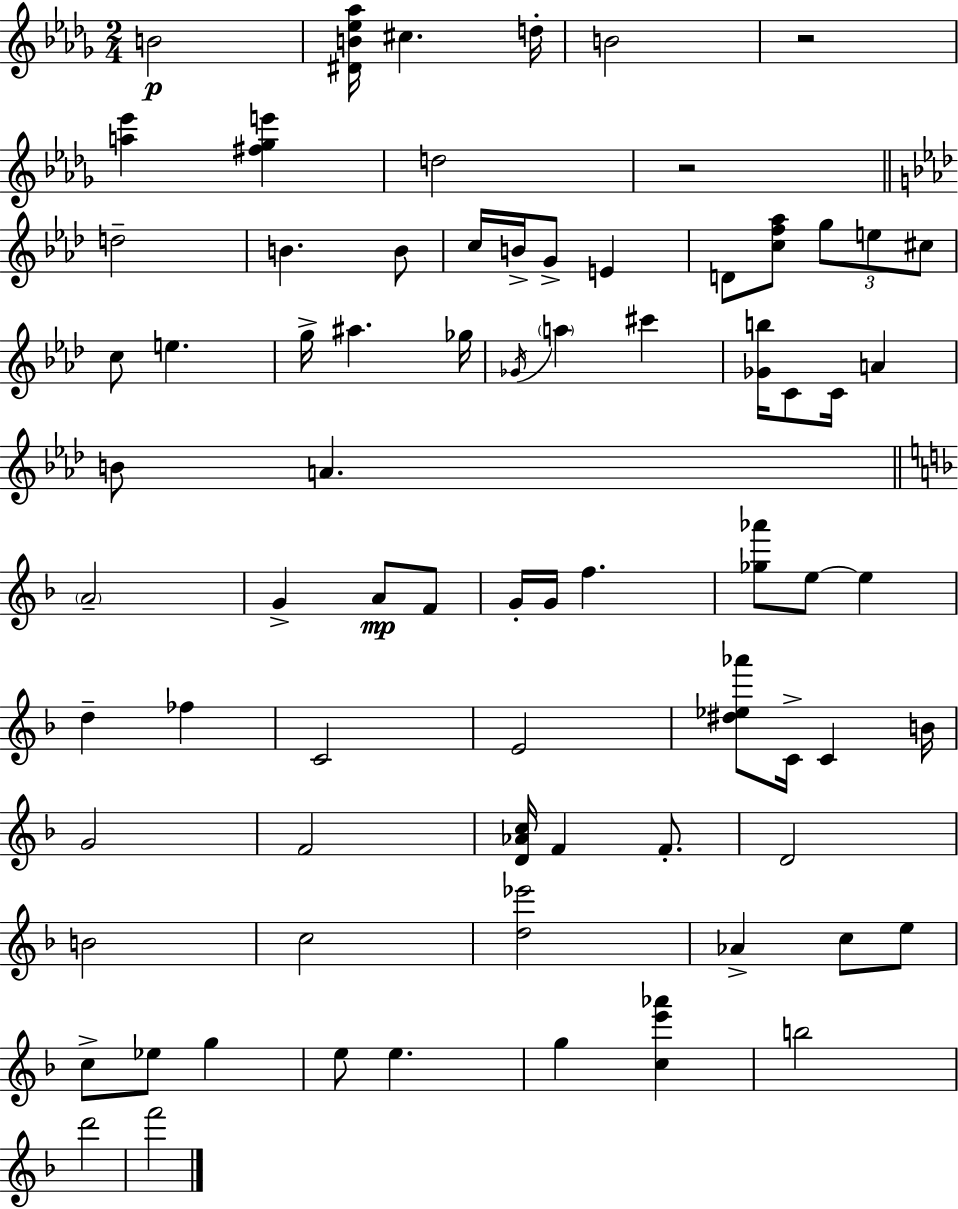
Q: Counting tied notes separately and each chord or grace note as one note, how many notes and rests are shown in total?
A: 76